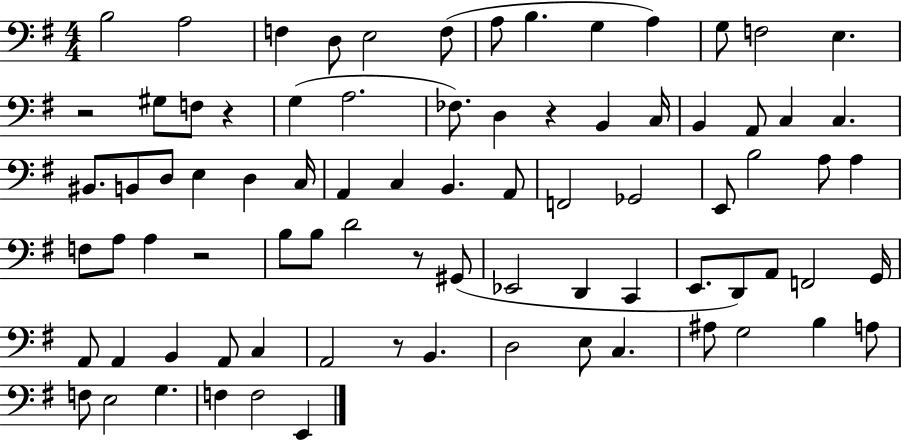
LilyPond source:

{
  \clef bass
  \numericTimeSignature
  \time 4/4
  \key g \major
  b2 a2 | f4 d8 e2 f8( | a8 b4. g4 a4) | g8 f2 e4. | \break r2 gis8 f8 r4 | g4( a2. | fes8.) d4 r4 b,4 c16 | b,4 a,8 c4 c4. | \break bis,8. b,8 d8 e4 d4 c16 | a,4 c4 b,4. a,8 | f,2 ges,2 | e,8 b2 a8 a4 | \break f8 a8 a4 r2 | b8 b8 d'2 r8 gis,8( | ees,2 d,4 c,4 | e,8. d,8) a,8 f,2 g,16 | \break a,8 a,4 b,4 a,8 c4 | a,2 r8 b,4. | d2 e8 c4. | ais8 g2 b4 a8 | \break f8 e2 g4. | f4 f2 e,4 | \bar "|."
}